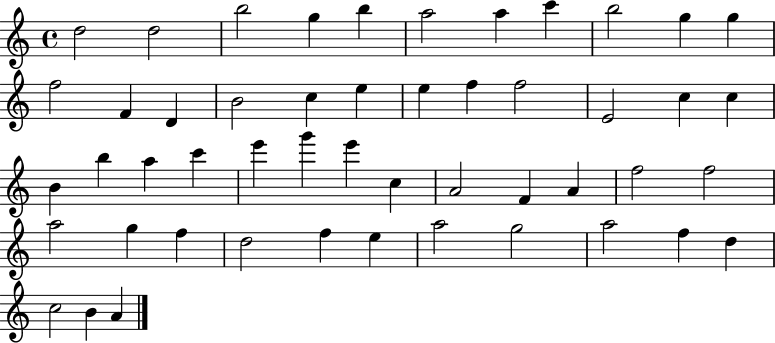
{
  \clef treble
  \time 4/4
  \defaultTimeSignature
  \key c \major
  d''2 d''2 | b''2 g''4 b''4 | a''2 a''4 c'''4 | b''2 g''4 g''4 | \break f''2 f'4 d'4 | b'2 c''4 e''4 | e''4 f''4 f''2 | e'2 c''4 c''4 | \break b'4 b''4 a''4 c'''4 | e'''4 g'''4 e'''4 c''4 | a'2 f'4 a'4 | f''2 f''2 | \break a''2 g''4 f''4 | d''2 f''4 e''4 | a''2 g''2 | a''2 f''4 d''4 | \break c''2 b'4 a'4 | \bar "|."
}